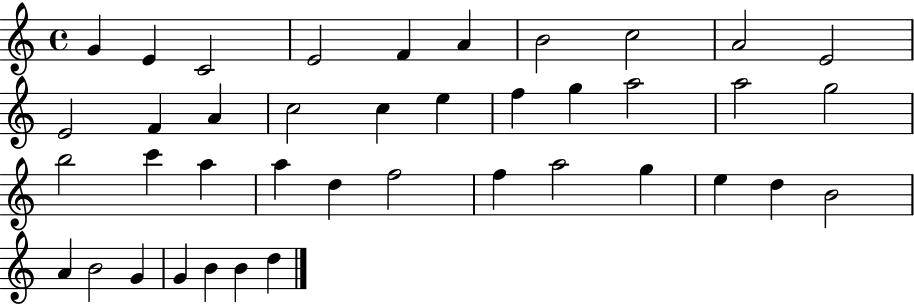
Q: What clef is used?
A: treble